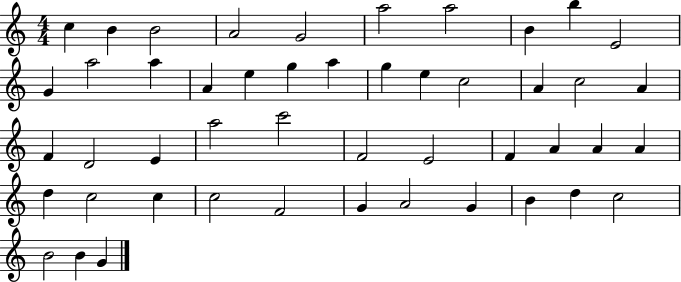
X:1
T:
M:4/4
L:1/8
K:C
c2 B2 B4 | A4 G4 | a4 a4 | B2 b2 E4 |
G2 a4 a2 | A2 e2 g2 a2 | g2 e2 c4 | A2 c4 A2 |
F2 D4 E2 | a4 c'4 | F4 E4 | F2 A2 A2 A2 |
d2 c4 c2 | c4 F4 | G2 A4 G2 | B2 d2 c4 |
B4 B2 G2 |]